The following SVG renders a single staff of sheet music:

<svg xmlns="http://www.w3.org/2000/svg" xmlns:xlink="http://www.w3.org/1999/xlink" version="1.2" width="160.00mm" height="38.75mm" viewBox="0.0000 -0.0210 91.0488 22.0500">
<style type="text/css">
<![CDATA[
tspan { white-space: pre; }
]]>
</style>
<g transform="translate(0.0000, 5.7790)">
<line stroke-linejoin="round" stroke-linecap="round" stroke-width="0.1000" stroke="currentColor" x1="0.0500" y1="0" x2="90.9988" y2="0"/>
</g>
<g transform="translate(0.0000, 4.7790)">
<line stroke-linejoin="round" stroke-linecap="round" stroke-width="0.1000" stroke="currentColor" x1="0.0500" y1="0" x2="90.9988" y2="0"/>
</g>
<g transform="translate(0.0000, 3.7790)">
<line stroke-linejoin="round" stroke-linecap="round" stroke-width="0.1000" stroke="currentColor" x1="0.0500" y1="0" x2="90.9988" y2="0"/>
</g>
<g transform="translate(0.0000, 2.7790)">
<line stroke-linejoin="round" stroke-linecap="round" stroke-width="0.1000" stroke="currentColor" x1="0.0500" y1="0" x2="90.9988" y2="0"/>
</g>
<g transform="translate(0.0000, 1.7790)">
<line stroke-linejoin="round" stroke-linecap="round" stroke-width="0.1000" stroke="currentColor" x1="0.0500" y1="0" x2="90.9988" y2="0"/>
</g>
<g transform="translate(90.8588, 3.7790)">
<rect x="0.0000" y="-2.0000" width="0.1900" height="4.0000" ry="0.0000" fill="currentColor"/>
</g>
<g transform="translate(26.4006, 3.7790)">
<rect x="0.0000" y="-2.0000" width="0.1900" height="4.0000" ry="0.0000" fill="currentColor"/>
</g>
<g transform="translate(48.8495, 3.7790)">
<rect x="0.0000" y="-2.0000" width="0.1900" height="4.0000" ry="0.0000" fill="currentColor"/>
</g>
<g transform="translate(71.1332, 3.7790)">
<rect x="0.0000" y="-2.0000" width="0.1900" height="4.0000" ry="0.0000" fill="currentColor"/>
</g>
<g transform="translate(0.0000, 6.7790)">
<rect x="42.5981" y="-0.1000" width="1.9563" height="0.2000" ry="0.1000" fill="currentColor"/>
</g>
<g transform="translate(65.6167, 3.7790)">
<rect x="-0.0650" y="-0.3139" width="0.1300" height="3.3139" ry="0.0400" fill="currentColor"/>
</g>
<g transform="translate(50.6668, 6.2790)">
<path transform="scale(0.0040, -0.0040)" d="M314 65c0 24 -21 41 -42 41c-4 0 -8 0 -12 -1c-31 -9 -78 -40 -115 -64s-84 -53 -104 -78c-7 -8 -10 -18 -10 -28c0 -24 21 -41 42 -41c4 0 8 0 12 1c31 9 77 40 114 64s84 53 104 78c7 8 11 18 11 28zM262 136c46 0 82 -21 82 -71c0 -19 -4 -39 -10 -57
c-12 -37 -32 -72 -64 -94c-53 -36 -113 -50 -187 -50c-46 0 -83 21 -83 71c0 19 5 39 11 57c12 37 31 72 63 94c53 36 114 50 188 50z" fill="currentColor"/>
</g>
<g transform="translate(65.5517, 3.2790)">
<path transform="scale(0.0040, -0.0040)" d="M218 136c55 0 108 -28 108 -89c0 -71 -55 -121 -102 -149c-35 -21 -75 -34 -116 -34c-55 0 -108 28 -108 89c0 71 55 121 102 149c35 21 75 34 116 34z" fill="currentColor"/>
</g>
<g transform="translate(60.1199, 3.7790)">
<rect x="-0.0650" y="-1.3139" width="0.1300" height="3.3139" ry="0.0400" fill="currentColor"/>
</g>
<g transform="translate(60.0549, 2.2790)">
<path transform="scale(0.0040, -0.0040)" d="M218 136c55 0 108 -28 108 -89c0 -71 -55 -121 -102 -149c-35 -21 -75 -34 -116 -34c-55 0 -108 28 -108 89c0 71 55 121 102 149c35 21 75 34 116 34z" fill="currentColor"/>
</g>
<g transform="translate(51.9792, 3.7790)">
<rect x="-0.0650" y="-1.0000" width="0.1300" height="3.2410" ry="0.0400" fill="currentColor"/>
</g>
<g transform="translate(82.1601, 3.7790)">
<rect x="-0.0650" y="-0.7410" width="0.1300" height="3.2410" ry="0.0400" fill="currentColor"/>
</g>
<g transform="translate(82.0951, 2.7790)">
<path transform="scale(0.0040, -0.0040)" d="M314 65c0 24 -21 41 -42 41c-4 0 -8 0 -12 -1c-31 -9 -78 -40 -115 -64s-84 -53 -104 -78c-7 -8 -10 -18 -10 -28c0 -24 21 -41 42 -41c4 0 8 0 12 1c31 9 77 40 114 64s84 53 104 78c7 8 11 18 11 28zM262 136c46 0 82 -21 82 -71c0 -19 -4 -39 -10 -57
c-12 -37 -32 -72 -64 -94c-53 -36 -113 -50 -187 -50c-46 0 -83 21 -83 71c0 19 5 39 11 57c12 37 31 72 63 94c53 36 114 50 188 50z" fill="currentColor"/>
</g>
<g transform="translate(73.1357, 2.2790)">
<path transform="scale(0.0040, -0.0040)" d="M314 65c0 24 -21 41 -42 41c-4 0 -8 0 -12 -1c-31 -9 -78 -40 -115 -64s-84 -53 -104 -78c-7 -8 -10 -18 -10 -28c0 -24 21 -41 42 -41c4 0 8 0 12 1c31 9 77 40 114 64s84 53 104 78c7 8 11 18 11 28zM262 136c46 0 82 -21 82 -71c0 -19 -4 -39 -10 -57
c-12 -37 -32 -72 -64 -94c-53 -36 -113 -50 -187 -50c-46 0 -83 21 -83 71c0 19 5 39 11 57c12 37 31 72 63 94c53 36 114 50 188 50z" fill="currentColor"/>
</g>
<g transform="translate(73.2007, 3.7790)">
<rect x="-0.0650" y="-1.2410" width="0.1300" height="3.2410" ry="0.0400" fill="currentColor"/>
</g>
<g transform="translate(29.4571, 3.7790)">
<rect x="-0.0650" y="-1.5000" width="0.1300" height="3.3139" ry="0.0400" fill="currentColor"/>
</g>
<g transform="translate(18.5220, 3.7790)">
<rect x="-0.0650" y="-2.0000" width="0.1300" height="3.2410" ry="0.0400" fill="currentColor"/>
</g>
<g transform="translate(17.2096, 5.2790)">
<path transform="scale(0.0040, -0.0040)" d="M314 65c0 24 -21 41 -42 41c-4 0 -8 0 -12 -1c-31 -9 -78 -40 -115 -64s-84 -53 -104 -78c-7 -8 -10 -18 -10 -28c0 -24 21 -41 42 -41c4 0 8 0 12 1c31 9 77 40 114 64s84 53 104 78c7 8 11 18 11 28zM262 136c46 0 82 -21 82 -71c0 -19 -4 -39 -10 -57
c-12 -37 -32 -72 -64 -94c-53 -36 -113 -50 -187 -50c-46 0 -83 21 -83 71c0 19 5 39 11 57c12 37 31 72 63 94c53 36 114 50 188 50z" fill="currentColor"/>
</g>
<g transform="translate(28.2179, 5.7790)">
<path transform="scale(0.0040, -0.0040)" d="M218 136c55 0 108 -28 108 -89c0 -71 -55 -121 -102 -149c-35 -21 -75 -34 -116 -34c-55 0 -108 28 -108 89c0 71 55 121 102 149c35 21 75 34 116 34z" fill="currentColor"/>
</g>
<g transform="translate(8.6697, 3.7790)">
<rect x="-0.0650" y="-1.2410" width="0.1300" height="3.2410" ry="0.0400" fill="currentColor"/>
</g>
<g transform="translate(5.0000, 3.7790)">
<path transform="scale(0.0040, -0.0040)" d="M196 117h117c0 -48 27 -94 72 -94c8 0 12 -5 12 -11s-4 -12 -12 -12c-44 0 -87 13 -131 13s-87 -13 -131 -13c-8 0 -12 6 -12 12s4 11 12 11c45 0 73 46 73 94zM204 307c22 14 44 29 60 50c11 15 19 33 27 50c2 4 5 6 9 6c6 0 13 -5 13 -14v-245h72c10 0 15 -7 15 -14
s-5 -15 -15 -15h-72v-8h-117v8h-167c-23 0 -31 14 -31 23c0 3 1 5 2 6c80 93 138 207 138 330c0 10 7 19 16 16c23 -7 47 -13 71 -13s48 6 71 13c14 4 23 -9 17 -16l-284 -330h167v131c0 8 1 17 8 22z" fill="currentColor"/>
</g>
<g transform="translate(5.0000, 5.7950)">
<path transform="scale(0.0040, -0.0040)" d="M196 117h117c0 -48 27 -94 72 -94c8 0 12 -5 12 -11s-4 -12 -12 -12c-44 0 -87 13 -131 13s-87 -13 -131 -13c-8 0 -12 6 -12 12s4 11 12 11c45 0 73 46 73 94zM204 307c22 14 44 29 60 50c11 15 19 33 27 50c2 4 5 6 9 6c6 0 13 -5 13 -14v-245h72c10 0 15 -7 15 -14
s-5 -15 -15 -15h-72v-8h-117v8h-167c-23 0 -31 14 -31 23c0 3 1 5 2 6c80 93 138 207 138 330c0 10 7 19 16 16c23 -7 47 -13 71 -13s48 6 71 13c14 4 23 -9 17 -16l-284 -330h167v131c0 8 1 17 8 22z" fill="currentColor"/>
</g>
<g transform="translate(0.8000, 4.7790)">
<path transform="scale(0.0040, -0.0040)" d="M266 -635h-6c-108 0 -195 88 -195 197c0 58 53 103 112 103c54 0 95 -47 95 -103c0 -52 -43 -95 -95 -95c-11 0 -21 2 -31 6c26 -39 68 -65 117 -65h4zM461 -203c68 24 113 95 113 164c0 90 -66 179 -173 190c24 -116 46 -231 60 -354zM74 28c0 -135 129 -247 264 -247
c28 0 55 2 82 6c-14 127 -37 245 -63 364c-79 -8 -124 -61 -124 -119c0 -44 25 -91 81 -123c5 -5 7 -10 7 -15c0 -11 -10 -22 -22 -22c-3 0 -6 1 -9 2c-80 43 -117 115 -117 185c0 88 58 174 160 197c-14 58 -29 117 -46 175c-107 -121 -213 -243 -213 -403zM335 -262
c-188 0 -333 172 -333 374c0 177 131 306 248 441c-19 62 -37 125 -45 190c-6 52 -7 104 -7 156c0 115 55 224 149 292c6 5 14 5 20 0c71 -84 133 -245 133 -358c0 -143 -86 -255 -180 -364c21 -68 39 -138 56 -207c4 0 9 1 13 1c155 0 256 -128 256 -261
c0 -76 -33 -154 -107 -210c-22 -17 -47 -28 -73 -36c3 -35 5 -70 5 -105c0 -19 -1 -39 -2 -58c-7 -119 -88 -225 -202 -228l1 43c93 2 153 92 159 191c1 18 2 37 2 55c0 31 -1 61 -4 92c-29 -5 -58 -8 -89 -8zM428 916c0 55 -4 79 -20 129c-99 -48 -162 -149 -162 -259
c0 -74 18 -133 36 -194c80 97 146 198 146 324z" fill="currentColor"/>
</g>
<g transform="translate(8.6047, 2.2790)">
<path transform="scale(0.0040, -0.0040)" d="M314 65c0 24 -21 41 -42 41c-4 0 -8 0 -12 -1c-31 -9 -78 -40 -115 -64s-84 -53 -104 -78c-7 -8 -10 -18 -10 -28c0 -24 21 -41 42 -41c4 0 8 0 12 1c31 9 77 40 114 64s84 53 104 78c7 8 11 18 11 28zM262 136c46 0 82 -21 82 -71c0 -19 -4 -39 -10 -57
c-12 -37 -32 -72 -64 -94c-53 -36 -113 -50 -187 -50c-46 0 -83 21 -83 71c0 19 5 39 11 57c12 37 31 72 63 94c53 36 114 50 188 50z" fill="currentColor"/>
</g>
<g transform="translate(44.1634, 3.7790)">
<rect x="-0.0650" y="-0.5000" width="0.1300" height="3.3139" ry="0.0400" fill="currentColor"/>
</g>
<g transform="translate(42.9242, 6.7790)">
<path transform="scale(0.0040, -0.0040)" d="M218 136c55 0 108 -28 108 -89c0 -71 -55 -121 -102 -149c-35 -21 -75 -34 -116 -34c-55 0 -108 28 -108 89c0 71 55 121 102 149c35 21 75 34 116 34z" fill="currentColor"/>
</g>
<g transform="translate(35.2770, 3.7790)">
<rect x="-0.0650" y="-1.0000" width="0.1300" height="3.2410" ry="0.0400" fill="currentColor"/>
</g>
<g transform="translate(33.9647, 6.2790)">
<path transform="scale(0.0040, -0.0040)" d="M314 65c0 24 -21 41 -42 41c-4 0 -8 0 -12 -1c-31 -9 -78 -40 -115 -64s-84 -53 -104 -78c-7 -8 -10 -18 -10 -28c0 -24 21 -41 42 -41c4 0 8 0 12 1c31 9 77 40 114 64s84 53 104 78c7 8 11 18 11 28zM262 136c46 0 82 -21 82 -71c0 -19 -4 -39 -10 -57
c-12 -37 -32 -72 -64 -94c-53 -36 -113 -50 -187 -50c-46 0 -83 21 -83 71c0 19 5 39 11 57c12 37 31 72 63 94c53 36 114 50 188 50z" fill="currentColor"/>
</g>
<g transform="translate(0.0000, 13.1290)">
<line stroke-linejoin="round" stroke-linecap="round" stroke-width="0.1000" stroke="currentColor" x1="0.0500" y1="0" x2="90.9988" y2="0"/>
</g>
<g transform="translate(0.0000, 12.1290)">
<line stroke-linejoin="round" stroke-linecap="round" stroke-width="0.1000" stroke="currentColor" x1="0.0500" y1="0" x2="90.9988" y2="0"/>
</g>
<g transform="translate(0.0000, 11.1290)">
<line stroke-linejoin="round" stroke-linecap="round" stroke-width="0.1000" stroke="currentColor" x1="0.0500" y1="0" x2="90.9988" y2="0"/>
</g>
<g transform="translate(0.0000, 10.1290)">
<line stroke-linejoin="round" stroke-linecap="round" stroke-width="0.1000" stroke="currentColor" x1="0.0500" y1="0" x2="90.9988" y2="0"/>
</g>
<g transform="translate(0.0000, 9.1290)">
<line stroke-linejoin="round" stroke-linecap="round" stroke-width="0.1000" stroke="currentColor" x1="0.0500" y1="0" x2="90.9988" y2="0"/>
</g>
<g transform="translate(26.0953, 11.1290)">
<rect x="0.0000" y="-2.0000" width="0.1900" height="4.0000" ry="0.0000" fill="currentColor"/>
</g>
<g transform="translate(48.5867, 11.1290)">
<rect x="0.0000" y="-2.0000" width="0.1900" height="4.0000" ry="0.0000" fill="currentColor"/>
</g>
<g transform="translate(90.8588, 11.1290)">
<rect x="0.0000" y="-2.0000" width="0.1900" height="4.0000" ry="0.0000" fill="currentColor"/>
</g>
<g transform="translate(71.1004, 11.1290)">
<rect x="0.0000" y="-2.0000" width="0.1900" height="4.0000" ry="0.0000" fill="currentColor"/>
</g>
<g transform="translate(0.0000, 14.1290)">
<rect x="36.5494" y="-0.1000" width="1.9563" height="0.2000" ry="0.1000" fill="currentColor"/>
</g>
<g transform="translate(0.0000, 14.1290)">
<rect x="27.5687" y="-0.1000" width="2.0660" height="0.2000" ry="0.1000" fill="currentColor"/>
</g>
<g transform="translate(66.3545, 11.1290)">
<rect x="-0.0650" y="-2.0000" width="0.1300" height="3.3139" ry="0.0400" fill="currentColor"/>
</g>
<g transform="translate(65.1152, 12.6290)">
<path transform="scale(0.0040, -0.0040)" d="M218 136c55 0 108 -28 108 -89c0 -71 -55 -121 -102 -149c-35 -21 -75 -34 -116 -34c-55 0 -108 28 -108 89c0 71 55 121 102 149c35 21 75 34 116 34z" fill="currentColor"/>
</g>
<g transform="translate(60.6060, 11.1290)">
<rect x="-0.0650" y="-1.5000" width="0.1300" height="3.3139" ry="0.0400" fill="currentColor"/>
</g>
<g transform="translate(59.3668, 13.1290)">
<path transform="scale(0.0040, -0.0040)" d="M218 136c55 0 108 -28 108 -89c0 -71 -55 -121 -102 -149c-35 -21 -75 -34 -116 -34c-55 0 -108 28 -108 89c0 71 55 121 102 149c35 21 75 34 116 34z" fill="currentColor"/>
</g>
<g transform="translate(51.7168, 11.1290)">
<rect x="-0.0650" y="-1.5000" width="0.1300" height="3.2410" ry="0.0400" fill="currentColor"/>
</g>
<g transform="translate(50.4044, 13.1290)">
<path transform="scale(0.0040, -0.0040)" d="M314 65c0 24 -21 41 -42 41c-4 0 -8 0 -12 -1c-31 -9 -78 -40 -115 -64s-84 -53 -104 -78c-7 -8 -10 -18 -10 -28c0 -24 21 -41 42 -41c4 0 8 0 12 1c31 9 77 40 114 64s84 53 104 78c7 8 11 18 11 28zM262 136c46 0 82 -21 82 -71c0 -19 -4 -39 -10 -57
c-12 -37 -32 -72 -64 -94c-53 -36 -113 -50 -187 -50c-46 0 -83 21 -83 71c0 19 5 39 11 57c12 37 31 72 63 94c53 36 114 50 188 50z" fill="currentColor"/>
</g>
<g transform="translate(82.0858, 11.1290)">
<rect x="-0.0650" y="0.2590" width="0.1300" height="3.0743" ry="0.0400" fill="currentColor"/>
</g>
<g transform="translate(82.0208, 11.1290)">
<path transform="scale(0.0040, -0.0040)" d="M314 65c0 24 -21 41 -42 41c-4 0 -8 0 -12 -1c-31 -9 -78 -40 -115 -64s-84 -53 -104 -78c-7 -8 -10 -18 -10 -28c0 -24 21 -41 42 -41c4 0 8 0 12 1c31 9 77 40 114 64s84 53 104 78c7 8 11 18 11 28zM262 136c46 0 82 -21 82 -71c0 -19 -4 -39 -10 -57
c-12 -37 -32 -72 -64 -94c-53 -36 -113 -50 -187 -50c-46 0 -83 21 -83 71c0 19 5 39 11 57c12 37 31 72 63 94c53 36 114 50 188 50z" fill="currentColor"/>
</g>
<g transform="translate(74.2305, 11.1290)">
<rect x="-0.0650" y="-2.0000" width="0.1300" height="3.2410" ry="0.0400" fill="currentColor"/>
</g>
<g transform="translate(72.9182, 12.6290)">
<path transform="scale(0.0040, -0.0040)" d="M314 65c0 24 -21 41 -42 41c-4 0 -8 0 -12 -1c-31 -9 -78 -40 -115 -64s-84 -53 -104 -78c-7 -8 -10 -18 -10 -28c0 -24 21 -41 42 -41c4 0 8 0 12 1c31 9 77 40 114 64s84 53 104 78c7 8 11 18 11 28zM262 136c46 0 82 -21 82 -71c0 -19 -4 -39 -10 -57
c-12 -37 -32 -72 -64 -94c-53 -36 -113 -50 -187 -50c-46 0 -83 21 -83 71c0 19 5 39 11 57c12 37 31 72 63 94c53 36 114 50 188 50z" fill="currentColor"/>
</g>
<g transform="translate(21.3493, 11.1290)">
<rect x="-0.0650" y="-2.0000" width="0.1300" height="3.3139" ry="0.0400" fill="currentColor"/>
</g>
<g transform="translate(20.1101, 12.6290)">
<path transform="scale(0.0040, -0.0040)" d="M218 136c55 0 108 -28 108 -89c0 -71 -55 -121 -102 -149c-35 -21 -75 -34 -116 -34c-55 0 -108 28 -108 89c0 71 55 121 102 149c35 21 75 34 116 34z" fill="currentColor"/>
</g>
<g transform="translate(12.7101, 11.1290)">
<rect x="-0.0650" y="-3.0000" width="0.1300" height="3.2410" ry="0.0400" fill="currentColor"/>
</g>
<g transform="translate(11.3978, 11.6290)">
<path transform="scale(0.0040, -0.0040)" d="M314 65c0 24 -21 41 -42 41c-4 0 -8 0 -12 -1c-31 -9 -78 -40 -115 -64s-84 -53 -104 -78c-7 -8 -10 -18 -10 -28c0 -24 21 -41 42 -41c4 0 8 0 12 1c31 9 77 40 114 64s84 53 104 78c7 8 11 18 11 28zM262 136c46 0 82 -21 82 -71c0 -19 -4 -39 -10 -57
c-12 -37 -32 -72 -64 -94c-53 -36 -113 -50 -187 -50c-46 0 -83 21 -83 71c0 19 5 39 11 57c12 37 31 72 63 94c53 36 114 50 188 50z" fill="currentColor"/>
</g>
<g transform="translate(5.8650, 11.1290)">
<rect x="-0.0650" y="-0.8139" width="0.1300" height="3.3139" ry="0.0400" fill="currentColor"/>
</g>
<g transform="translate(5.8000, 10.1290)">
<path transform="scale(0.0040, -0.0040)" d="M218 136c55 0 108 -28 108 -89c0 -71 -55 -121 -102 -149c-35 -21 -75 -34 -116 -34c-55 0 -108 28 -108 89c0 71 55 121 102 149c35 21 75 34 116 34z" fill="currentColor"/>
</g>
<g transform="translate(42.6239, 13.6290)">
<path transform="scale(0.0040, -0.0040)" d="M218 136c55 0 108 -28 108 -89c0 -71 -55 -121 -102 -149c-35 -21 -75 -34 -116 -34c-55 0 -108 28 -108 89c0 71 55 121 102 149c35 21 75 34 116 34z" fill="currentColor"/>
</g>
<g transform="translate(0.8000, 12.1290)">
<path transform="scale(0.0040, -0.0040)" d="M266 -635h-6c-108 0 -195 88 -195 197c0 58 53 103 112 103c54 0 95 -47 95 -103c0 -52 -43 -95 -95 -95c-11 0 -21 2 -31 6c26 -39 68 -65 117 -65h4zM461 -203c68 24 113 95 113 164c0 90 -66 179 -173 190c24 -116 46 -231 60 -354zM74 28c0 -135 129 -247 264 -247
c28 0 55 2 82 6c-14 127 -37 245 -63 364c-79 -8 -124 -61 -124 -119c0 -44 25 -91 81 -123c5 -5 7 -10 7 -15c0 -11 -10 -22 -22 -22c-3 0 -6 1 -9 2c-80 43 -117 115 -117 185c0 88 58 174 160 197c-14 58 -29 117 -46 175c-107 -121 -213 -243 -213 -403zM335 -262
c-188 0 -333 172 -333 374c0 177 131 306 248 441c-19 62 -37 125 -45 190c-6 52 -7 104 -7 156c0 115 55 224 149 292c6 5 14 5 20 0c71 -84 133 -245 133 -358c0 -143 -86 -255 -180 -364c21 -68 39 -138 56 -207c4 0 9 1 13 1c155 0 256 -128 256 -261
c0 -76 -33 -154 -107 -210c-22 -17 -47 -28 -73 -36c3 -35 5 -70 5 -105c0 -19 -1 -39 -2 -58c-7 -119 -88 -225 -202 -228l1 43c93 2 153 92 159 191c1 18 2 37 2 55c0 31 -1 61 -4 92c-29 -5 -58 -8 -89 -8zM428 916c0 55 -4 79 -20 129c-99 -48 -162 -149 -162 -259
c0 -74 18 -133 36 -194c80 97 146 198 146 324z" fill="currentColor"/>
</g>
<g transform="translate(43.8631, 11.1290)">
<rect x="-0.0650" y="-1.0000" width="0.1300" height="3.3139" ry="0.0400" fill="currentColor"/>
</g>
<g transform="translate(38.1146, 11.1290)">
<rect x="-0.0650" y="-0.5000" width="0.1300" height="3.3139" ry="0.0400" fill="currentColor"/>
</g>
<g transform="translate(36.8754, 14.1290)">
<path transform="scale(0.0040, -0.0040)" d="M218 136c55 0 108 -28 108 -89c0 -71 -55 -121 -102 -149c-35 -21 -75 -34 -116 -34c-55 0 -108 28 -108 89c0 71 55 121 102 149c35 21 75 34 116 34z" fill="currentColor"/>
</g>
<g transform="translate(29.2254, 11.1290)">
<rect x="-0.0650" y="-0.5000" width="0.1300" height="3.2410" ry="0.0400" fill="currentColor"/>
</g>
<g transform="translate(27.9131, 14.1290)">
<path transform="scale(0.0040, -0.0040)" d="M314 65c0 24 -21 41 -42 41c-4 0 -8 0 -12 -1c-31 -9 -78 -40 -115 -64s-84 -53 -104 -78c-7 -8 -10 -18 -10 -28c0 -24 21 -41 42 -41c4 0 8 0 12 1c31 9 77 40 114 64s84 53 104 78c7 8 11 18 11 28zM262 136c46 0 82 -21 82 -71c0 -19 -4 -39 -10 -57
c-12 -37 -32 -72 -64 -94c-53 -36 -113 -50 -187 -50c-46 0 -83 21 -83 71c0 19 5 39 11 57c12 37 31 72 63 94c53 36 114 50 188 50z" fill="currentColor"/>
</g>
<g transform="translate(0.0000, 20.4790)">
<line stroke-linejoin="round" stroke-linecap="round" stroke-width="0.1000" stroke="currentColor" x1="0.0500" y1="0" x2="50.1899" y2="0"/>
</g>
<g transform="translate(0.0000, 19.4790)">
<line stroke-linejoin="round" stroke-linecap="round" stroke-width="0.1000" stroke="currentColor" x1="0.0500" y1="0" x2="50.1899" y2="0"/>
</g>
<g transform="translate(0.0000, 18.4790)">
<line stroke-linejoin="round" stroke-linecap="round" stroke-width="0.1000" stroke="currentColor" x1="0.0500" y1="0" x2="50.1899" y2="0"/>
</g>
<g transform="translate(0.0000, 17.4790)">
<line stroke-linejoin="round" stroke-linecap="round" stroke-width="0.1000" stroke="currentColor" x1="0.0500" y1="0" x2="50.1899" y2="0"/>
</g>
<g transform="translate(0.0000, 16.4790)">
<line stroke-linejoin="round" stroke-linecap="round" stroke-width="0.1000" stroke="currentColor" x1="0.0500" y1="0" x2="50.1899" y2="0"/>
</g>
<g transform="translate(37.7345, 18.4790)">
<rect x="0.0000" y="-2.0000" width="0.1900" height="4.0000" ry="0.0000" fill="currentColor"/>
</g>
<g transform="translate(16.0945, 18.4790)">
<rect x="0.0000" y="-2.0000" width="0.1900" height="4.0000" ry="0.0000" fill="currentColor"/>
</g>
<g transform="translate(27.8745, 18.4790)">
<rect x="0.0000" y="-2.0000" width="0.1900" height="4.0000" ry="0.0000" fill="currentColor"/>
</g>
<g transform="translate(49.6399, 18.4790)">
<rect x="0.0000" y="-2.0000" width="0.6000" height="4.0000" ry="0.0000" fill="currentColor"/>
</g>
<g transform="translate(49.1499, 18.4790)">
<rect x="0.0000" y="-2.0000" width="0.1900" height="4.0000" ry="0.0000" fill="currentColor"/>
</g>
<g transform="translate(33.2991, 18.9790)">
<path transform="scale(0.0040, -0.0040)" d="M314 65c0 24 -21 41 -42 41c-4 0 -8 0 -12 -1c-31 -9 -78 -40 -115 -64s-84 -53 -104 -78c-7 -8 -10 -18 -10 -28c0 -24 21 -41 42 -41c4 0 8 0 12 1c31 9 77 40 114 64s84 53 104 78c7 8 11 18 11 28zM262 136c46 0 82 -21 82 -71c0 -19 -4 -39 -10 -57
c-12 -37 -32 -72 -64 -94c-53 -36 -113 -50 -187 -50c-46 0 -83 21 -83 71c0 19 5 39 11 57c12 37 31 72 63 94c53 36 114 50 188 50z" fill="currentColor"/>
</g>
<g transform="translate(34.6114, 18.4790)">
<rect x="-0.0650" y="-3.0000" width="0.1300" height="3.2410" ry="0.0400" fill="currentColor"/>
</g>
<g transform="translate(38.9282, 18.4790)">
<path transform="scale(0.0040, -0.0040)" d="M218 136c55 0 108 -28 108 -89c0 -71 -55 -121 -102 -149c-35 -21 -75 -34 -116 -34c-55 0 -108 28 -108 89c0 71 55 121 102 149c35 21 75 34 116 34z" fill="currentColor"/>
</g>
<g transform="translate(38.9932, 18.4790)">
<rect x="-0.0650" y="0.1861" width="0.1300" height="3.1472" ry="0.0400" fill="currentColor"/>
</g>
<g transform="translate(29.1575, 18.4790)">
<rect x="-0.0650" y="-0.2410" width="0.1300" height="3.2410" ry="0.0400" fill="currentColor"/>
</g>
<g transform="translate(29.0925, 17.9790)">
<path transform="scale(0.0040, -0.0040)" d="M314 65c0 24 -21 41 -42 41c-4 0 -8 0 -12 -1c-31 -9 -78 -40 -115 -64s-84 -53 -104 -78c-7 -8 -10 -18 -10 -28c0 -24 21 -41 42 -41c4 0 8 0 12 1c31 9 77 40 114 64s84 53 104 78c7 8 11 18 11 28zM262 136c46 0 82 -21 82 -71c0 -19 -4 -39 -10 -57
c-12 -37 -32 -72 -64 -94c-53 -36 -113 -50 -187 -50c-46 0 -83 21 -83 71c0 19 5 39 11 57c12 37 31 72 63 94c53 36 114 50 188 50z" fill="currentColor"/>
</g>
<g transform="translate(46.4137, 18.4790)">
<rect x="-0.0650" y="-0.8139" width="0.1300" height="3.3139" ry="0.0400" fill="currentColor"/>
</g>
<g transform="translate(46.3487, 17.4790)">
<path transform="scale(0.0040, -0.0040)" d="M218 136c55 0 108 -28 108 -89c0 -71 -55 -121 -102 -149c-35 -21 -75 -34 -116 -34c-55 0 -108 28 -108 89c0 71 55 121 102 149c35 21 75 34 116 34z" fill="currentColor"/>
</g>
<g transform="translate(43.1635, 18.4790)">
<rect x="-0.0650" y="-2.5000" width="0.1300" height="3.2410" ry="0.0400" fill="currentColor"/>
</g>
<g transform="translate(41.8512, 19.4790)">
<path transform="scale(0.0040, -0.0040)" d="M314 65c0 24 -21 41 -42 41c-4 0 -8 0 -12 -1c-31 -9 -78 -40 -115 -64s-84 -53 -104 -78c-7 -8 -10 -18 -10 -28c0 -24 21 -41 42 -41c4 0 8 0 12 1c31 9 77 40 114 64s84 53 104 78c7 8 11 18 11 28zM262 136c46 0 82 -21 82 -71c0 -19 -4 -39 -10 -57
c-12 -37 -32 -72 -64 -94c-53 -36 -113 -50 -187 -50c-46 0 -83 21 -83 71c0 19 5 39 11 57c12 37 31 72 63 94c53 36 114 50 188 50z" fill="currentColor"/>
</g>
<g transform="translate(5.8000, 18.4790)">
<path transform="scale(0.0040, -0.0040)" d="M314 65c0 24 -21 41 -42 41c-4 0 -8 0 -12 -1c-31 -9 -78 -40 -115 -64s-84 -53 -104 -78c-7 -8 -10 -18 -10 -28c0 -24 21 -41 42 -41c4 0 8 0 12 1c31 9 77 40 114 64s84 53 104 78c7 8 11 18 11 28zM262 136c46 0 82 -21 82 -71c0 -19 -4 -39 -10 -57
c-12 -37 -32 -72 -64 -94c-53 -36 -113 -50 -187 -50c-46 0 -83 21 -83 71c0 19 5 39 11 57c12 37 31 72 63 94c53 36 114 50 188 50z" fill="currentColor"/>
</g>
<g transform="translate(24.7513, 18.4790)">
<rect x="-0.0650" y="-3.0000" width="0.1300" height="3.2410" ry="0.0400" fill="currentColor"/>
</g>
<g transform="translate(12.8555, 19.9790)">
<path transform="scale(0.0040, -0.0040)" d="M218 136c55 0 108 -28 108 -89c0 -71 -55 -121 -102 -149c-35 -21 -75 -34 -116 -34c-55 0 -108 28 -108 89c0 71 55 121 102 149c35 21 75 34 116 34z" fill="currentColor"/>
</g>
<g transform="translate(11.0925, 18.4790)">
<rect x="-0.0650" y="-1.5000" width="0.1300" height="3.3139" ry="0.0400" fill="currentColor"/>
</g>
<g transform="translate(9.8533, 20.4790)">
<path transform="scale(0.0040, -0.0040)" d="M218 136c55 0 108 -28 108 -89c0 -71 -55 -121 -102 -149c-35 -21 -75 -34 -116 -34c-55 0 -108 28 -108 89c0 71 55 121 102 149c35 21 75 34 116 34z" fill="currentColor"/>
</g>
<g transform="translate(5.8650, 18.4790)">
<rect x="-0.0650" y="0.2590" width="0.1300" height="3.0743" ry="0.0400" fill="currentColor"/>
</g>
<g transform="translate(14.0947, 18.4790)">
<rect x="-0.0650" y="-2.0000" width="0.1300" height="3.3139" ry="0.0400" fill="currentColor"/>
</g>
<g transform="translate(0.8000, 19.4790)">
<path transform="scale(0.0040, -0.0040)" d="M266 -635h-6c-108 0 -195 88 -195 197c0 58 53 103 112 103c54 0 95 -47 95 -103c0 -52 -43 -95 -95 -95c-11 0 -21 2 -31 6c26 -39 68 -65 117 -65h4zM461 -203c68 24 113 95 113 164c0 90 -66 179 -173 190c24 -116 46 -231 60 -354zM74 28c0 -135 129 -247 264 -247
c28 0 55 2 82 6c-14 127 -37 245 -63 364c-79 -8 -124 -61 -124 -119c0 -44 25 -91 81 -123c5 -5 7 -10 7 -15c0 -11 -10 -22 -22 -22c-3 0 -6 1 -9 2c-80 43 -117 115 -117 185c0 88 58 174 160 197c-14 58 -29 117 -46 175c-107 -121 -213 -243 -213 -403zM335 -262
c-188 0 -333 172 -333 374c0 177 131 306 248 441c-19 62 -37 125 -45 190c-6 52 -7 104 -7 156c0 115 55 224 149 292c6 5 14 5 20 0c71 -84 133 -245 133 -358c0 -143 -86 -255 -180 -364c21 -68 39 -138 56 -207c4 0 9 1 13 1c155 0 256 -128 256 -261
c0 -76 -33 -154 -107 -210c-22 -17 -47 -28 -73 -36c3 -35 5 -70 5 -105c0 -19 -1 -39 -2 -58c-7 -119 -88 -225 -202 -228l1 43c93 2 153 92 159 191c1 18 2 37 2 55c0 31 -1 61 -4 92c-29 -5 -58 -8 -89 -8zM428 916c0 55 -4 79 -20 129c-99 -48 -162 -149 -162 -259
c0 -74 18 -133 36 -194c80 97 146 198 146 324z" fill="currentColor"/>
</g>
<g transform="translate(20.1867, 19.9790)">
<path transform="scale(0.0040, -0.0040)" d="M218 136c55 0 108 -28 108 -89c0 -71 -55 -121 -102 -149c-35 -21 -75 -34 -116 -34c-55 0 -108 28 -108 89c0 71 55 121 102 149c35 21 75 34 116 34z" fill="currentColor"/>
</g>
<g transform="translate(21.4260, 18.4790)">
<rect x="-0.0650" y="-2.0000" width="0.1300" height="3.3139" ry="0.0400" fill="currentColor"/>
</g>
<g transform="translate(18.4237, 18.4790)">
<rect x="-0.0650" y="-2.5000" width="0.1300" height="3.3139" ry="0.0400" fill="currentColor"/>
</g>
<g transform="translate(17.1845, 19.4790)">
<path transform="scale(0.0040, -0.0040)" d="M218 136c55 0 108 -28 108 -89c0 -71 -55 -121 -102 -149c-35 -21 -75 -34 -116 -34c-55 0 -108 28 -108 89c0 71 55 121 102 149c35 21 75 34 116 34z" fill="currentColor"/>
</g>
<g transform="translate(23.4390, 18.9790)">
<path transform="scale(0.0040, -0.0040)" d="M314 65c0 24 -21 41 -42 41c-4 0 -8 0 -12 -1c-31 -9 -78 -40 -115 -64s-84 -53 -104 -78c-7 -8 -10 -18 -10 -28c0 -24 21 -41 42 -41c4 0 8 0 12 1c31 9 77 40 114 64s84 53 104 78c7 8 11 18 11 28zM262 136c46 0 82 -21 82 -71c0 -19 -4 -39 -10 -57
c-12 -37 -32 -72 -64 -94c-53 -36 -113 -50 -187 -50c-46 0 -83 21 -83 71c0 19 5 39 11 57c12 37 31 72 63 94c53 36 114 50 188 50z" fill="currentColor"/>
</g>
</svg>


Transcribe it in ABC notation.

X:1
T:
M:4/4
L:1/8
K:C
e4 F4 | E2 D4 C2 | D4 e2 c2 | e4 d4 |
d2 A4 F2 | C4 C2 D2 | E4 E2 F2 | F4 B4 |
B4 E2 F2 | G2 F2 A4 | c4 A4 | B2 G4 d2 |]